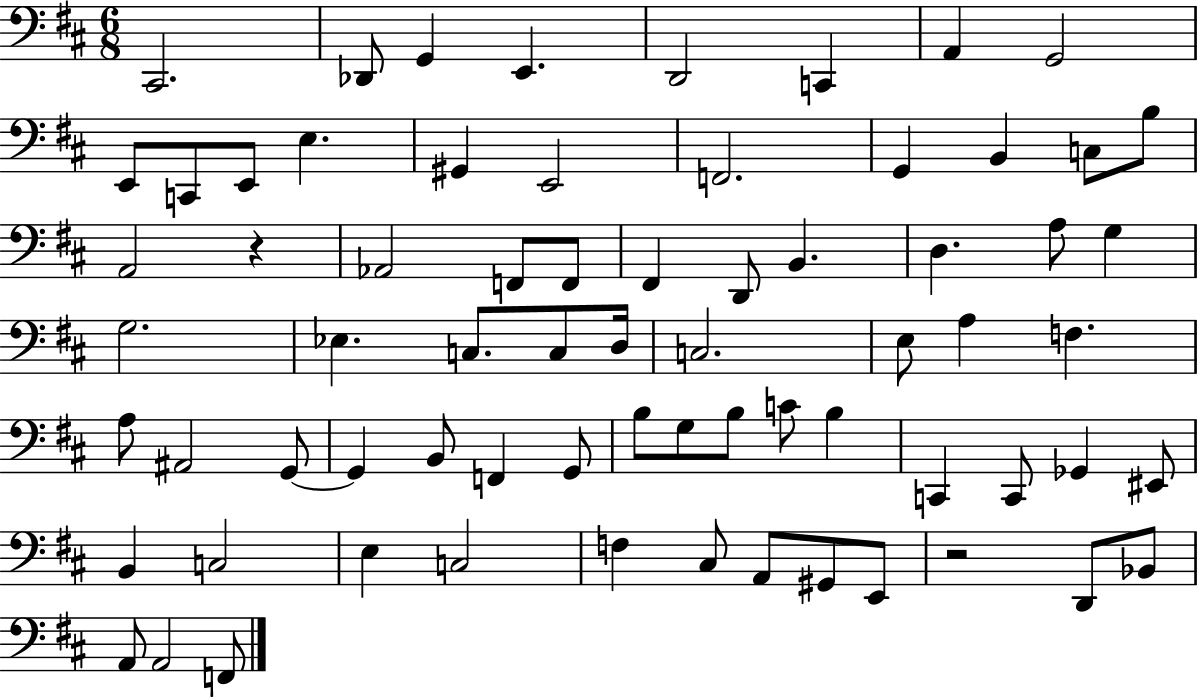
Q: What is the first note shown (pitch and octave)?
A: C#2